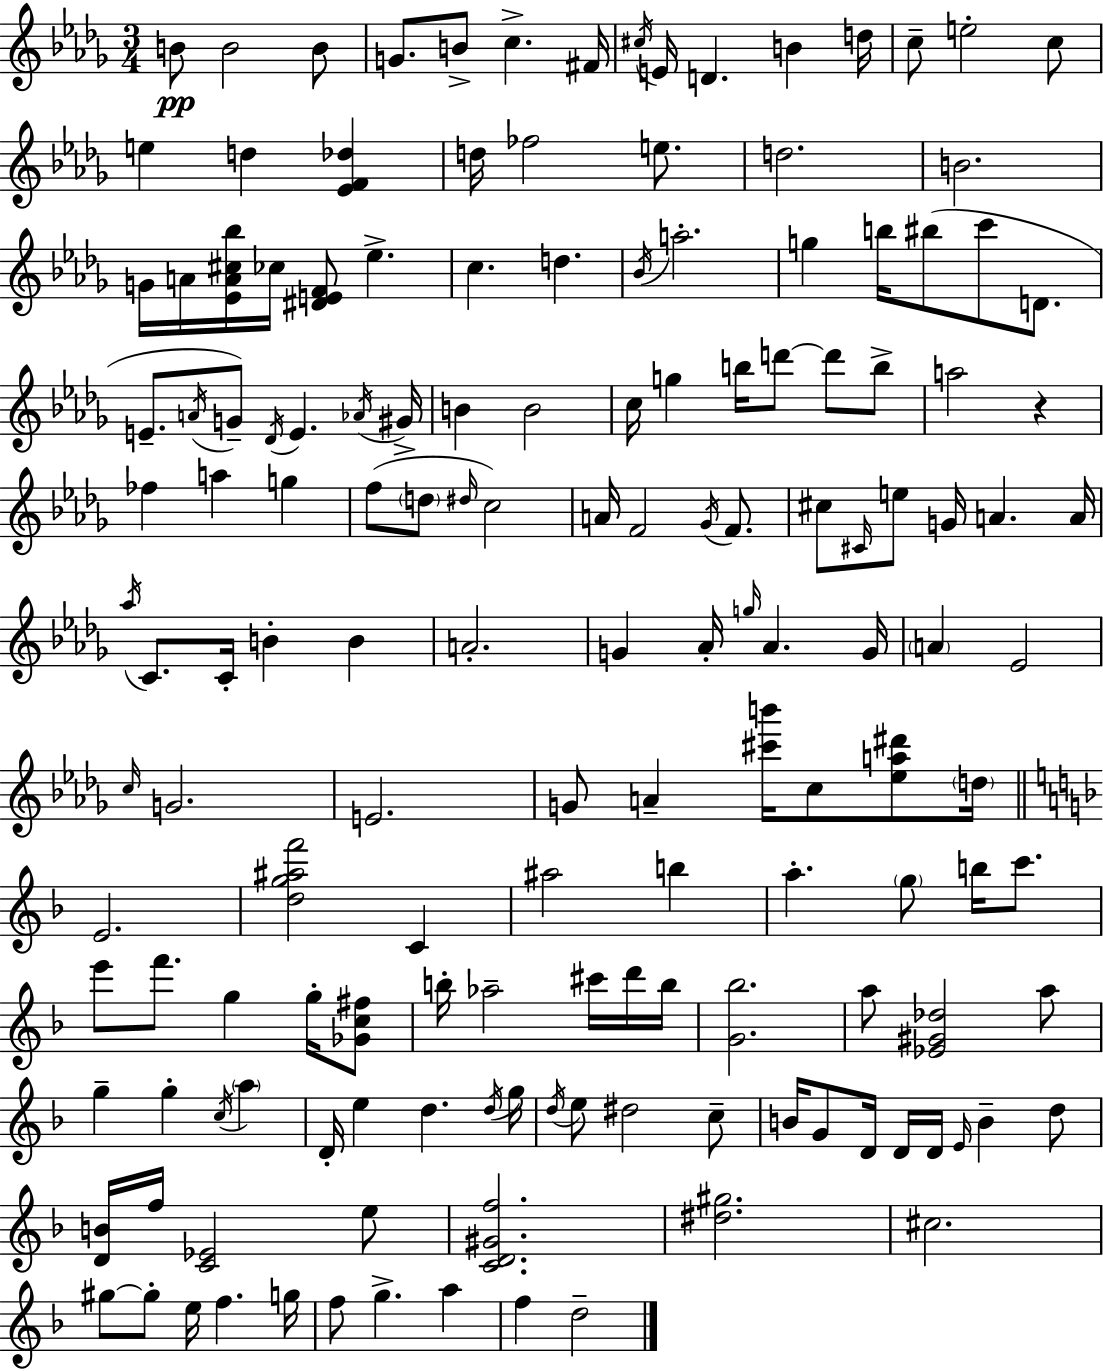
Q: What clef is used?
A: treble